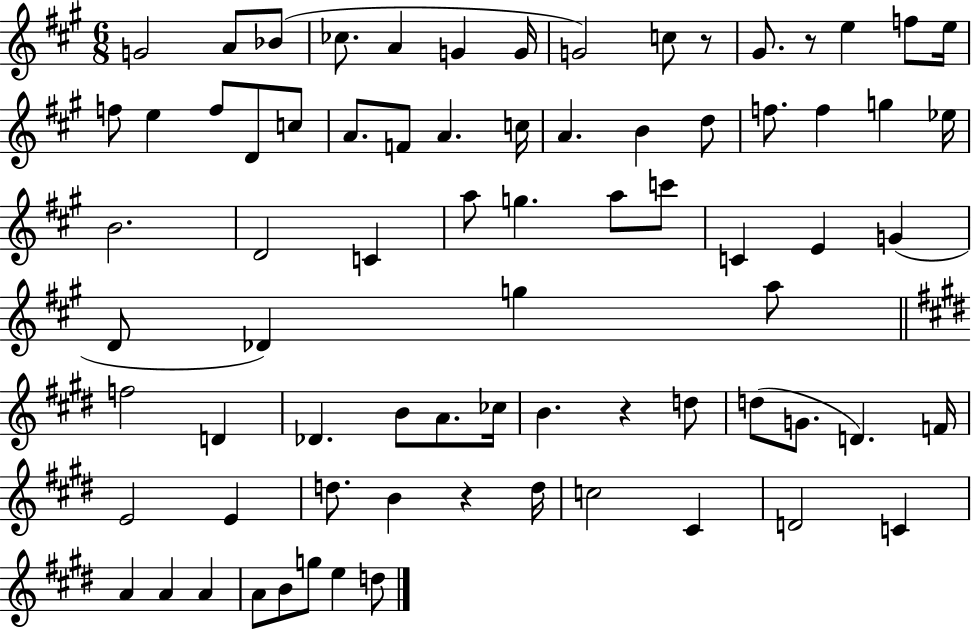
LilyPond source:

{
  \clef treble
  \numericTimeSignature
  \time 6/8
  \key a \major
  g'2 a'8 bes'8( | ces''8. a'4 g'4 g'16 | g'2) c''8 r8 | gis'8. r8 e''4 f''8 e''16 | \break f''8 e''4 f''8 d'8 c''8 | a'8. f'8 a'4. c''16 | a'4. b'4 d''8 | f''8. f''4 g''4 ees''16 | \break b'2. | d'2 c'4 | a''8 g''4. a''8 c'''8 | c'4 e'4 g'4( | \break d'8 des'4) g''4 a''8 | \bar "||" \break \key e \major f''2 d'4 | des'4. b'8 a'8. ces''16 | b'4. r4 d''8 | d''8( g'8. d'4.) f'16 | \break e'2 e'4 | d''8. b'4 r4 d''16 | c''2 cis'4 | d'2 c'4 | \break a'4 a'4 a'4 | a'8 b'8 g''8 e''4 d''8 | \bar "|."
}